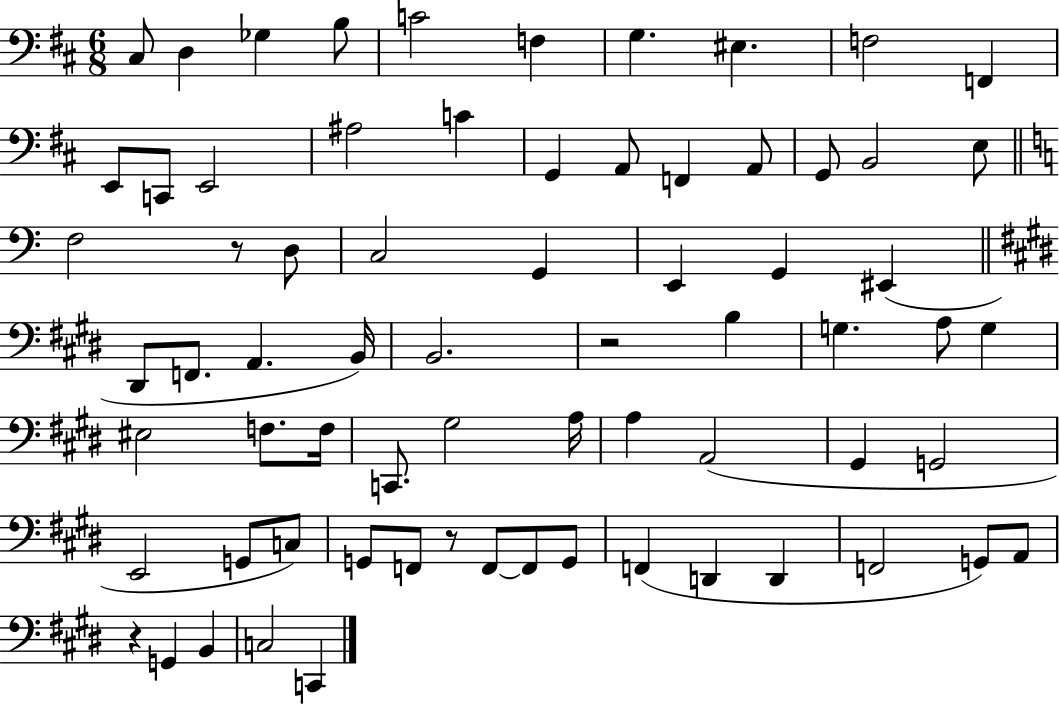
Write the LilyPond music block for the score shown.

{
  \clef bass
  \numericTimeSignature
  \time 6/8
  \key d \major
  cis8 d4 ges4 b8 | c'2 f4 | g4. eis4. | f2 f,4 | \break e,8 c,8 e,2 | ais2 c'4 | g,4 a,8 f,4 a,8 | g,8 b,2 e8 | \break \bar "||" \break \key a \minor f2 r8 d8 | c2 g,4 | e,4 g,4 eis,4( | \bar "||" \break \key e \major dis,8 f,8. a,4. b,16) | b,2. | r2 b4 | g4. a8 g4 | \break eis2 f8. f16 | c,8. gis2 a16 | a4 a,2( | gis,4 g,2 | \break e,2 g,8 c8) | g,8 f,8 r8 f,8~ f,8 g,8 | f,4( d,4 d,4 | f,2 g,8) a,8 | \break r4 g,4 b,4 | c2 c,4 | \bar "|."
}